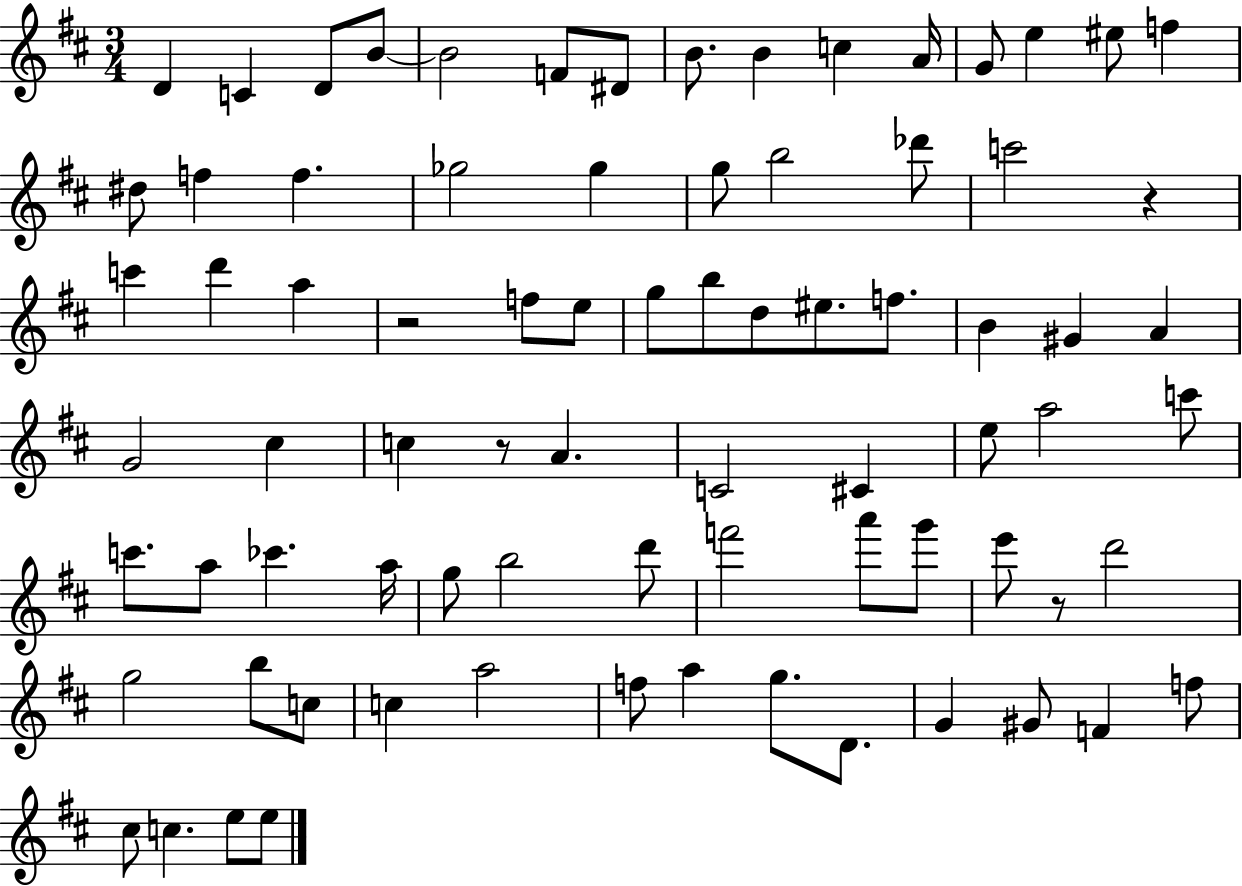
D4/q C4/q D4/e B4/e B4/h F4/e D#4/e B4/e. B4/q C5/q A4/s G4/e E5/q E#5/e F5/q D#5/e F5/q F5/q. Gb5/h Gb5/q G5/e B5/h Db6/e C6/h R/q C6/q D6/q A5/q R/h F5/e E5/e G5/e B5/e D5/e E#5/e. F5/e. B4/q G#4/q A4/q G4/h C#5/q C5/q R/e A4/q. C4/h C#4/q E5/e A5/h C6/e C6/e. A5/e Cb6/q. A5/s G5/e B5/h D6/e F6/h A6/e G6/e E6/e R/e D6/h G5/h B5/e C5/e C5/q A5/h F5/e A5/q G5/e. D4/e. G4/q G#4/e F4/q F5/e C#5/e C5/q. E5/e E5/e